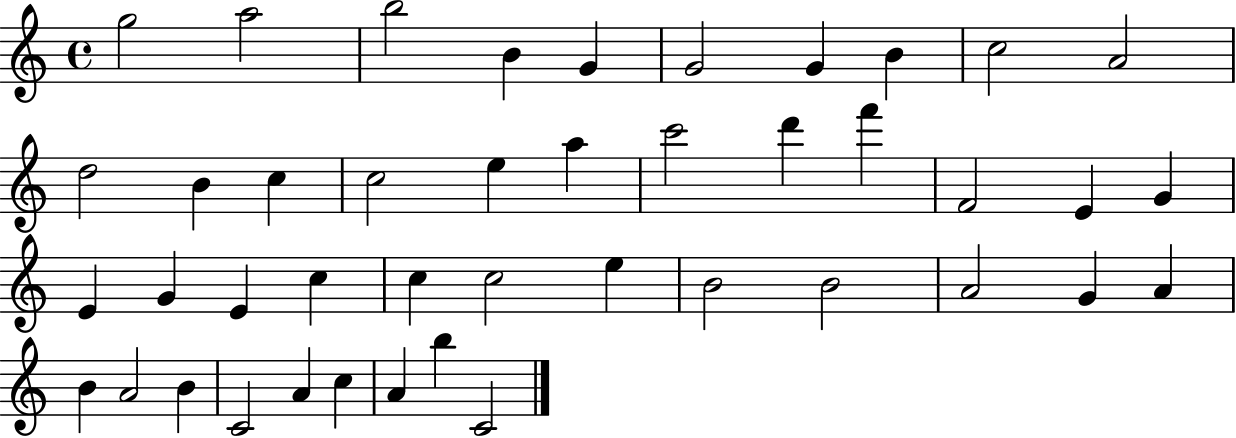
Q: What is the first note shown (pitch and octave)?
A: G5